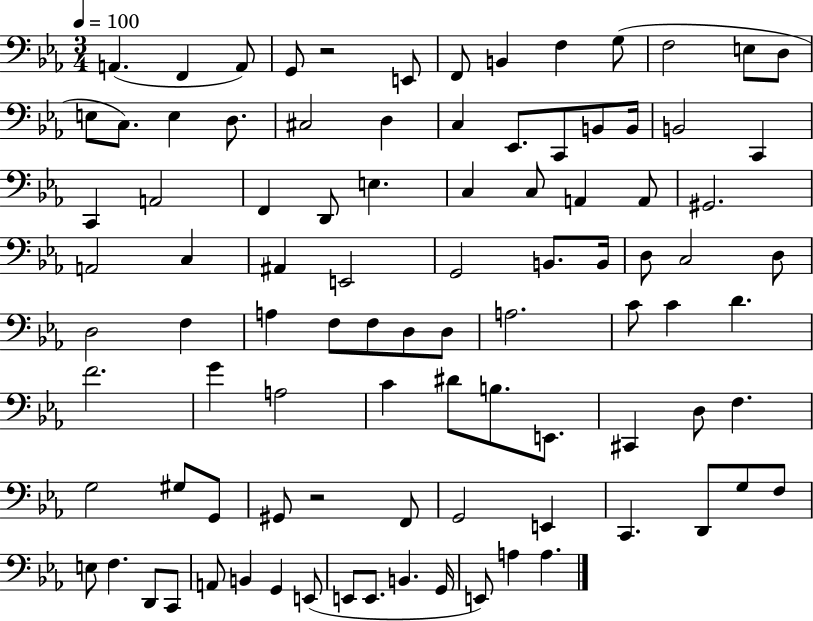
X:1
T:
M:3/4
L:1/8
Q:1/4=100
K:Eb clef=bass
(=A,,3 F,,2 =A,,) | G,, z4 =E,, | F,, =B,,2 F,2 (G, | F,4 =E, D, |
=E, C,3/2) =E,2 D,3/2 | ^C,4 D,2 | C,2 E,,3/2 C,, =B,, =B,,/2 | =B,,4 C,,2 |
C,,2 =A,,4 | F,,2 D,, =E,3 | C,2 C, =A,,2 =A,, | ^G,,6 |
=A,,4 C,2 | ^A,,2 =E,,4 | G,,4 =B,,3/2 =B,,/2 | D, C,4 D, |
D,4 F,2 | =A,2 F, F, D, D, | =A,6 | C C2 D3 |
F6 | G2 =A,4 | C2 ^D =B,3/2 =E,,3/2 | ^C,,2 D, F,3 |
G,4 ^G, =G,, | ^G,, z4 F,, | G,,4 =E,,2 | C,,3 D,, G, F, |
=E, F,3 D,, C,, | =A,, =B,,2 G,,2 (=E,, | =E,, =E,,3/2 =B,,3 G,,/2 | =E,,) =A,2 =A,3 |]